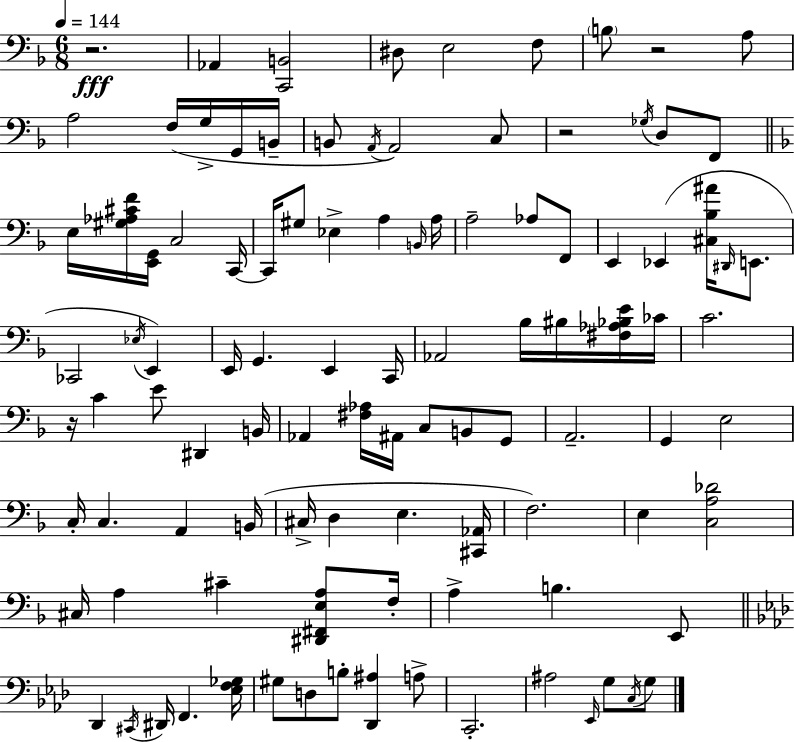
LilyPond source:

{
  \clef bass
  \numericTimeSignature
  \time 6/8
  \key f \major
  \tempo 4 = 144
  r2.\fff | aes,4 <c, b,>2 | dis8 e2 f8 | \parenthesize b8 r2 a8 | \break a2 f16( g16-> g,16 b,16-- | b,8 \acciaccatura { a,16 }) a,2 c8 | r2 \acciaccatura { ges16 } d8 f,8 | \bar "||" \break \key f \major e16 <gis aes cis' f'>16 <e, g,>16 c2 c,16~ | c,16 gis8 ees4-> a4 \grace { b,16 } a16 | a2-- aes8 f,8 | e,4 ees,4( <cis bes ais'>16 \grace { dis,16 } e,8. | \break ces,2 \acciaccatura { ees16 }) e,4 | e,16 g,4. e,4 c,16 | aes,2 bes16 bis16 <fis aes bes e'>16 ces'16 | c'2. | \break r16 c'4 e'8 dis,4 b,16 | aes,4 <fis aes>16 ais,16 c8 b,8 g,8 | a,2.-- | g,4 e2 | \break c16-. c4. a,4 b,16( | cis16-> d4 e4. <cis, aes,>16 | f2.) | e4 <c a des'>2 | \break cis16 a4 cis'4-- <dis, fis, e a>8 f16-. | a4-> b4. e,8 | \bar "||" \break \key aes \major des,4 \acciaccatura { cis,16 } dis,16 f,4. <ees f ges>16 | gis8 d8 b8-. <des, ais>4 a8-> | c,2.-. | ais2 \grace { ees,16 } g8 \acciaccatura { c16 } g8 | \break \bar "|."
}